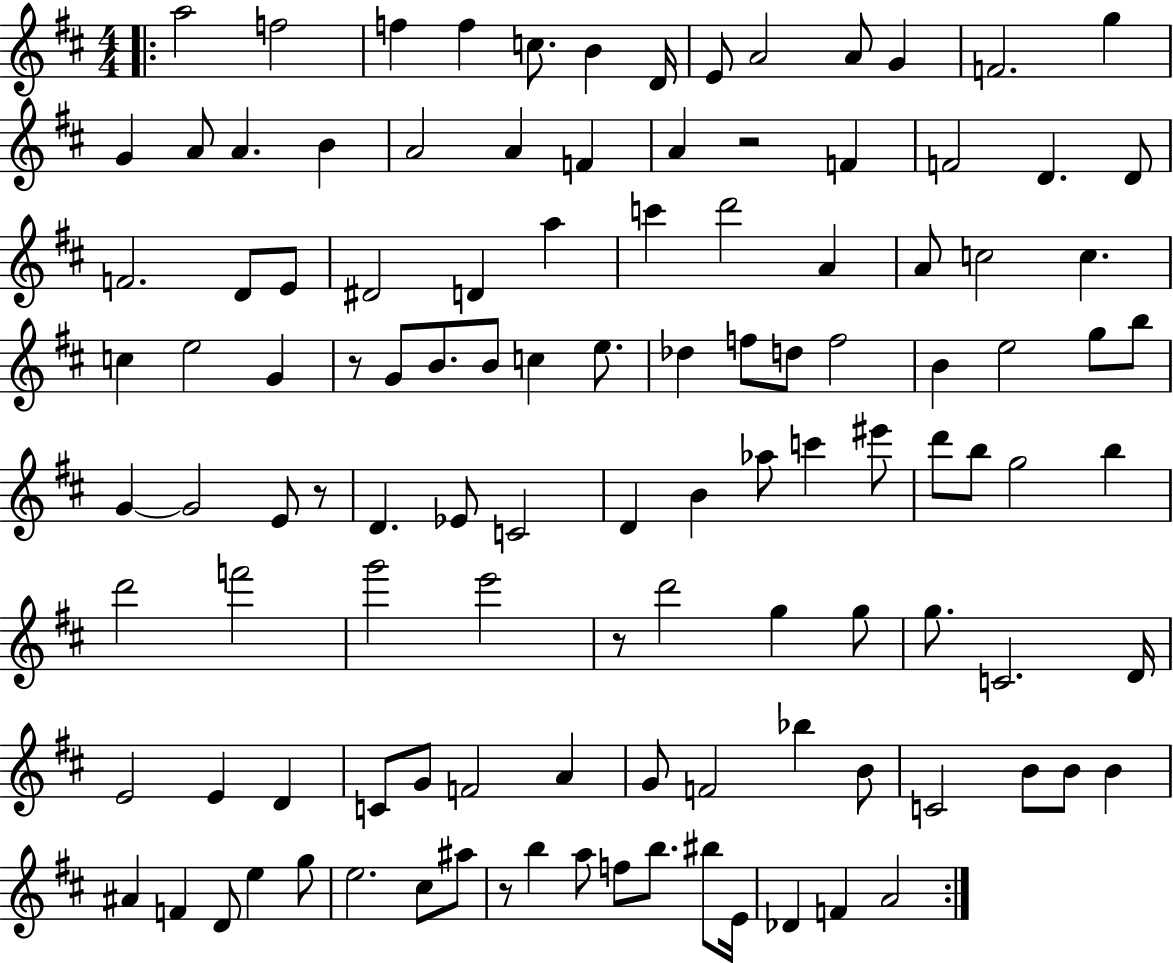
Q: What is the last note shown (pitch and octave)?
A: A4